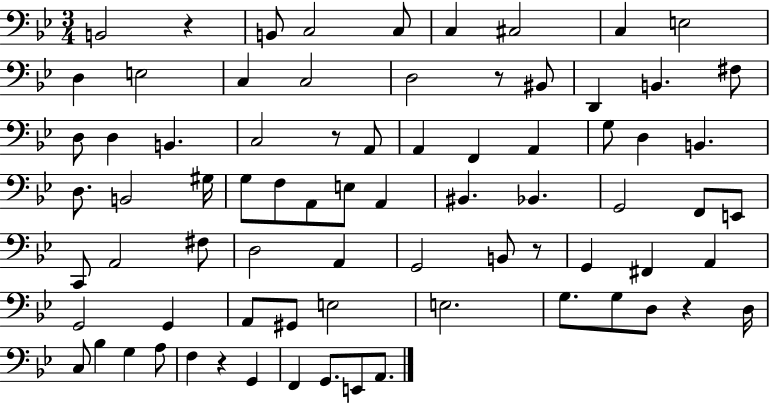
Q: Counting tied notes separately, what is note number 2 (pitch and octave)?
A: B2